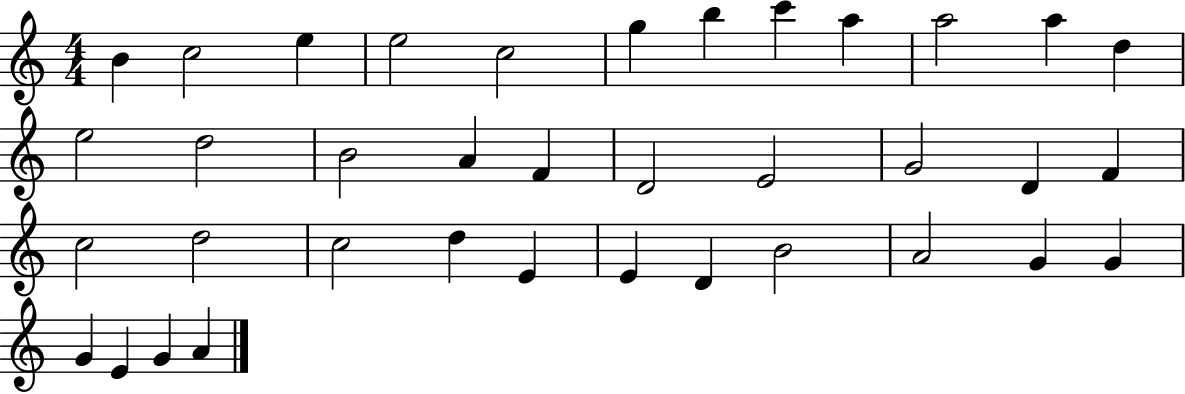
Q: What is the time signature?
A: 4/4